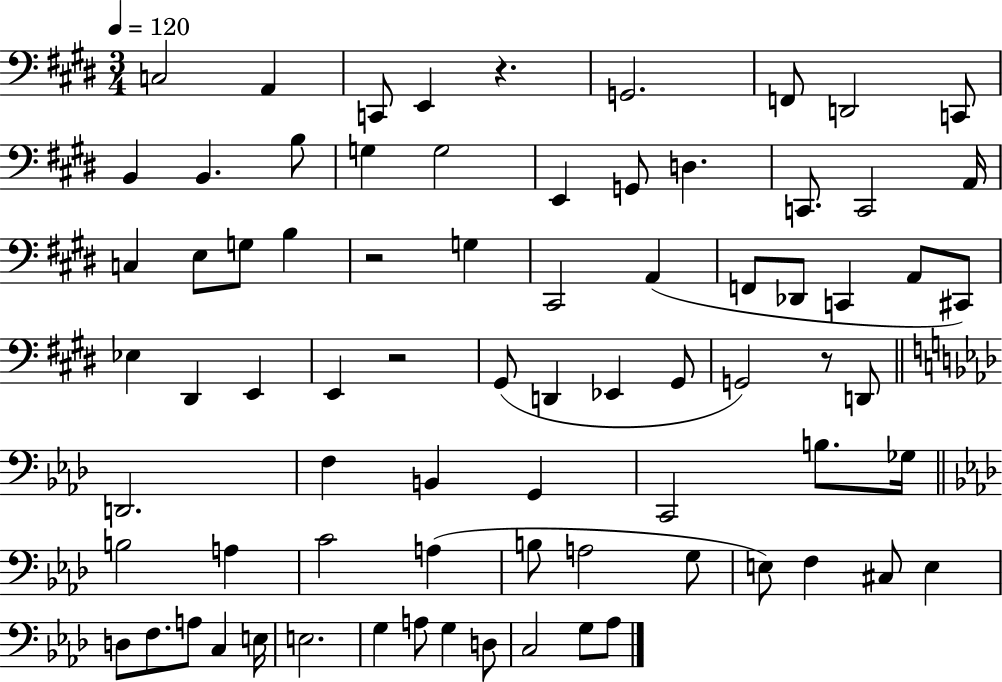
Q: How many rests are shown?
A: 4